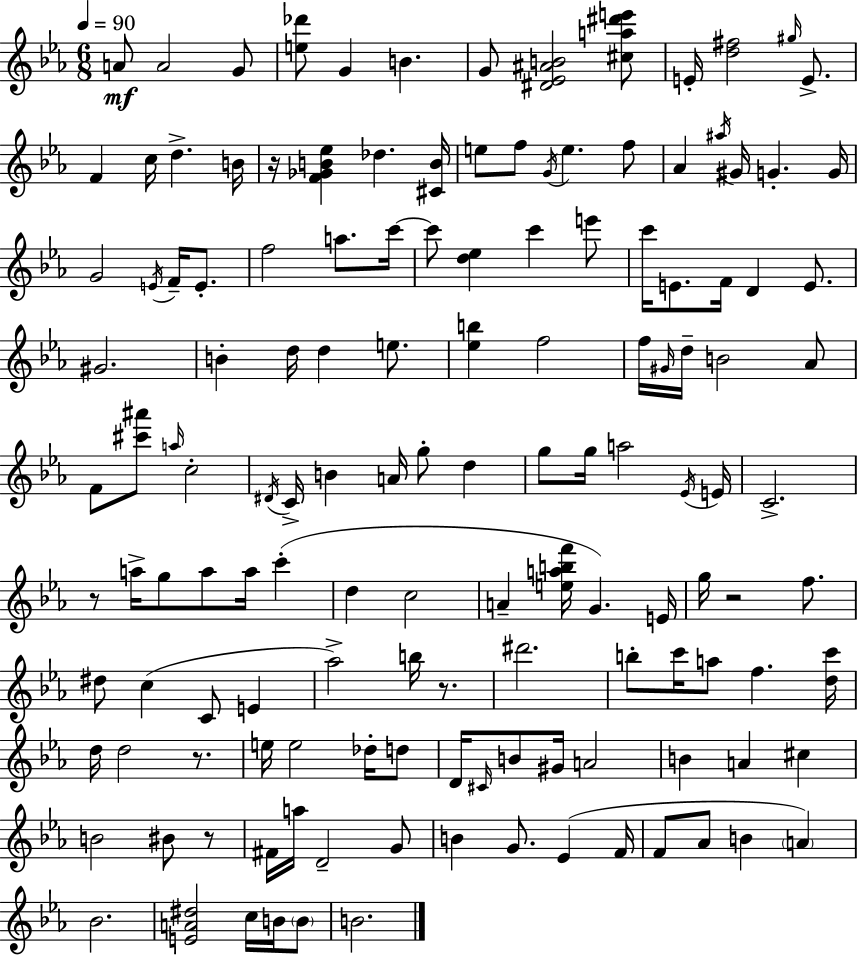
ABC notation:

X:1
T:
M:6/8
L:1/8
Q:1/4=90
K:Eb
!mf!=A =A4 G | [=e_d'] G2 =B3 | G [^DE^A=B]4 [^c=a^d'=e'] | .=E/2 [d^f]4 {^g/2} !accent!=E3/2 |
F2 c/2 !accent!d3 =B/2 | z/2 [F_G=Be]2 _d3 [^C=B]/2 | =e f {/G/2} =e3 f | A2 {/^a/2} ^G/2 .=G3 =G/2 |
G4 {/=E/2} !tenuto!F/2 .=E3/2 | f4 =a3/2 c'/2- | c' [de]2 c'2 =e' | c'/2 =E3/2 F/2 D2 =E3/2 |
^G6 | .=B2 d/2 d2 =e3/2 | [e=b]2 f4 | f/2 {^G/2} !tenuto!d/2 =B4 A |
F [^c'^a'] {=a/2} .=c4 | {/^D/2} !accent!C/2 =B2 =A/2 .g =d2 | g g/2 =a4 {/E/2} =E/2 | !accent!C6 |
z !accent!=a/2 g =a =a/2 (.c'2 | d2 c4 | !tenuto!=A2 [=e=a=bf']/2 G3) =E/2 | g/2 z4 f3/2 |
^d (c2 C =E2 | !accent!a4) =b/2 z3/2 | ^d'6 | .=b c'/2 =a f3 [dc']/2 |
d/2 d4 z3/2 | =e/2 =e4 ._d/2 =d | D/2 {^C/2} =B ^G/2 =A4 | =B2 =A2 ^c2 |
=B4 ^B z | ^F/2 =a/2 !tenuto!D4 G | =B2 G3/2 (E2 F/2 | F A =B2 =A2) |
B6 | [=E=A^d]4 c/2 =B/2 =B | =B6 |]